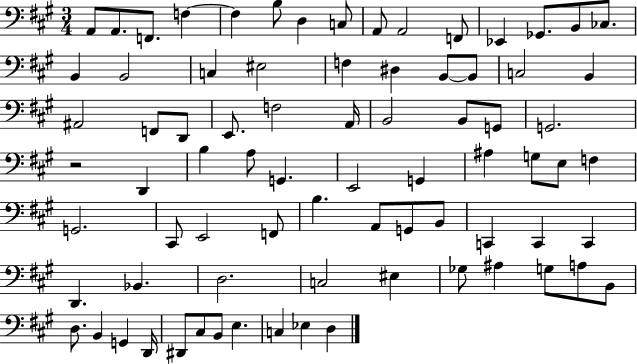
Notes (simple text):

A2/e A2/e. F2/e. F3/q F3/q B3/e D3/q C3/e A2/e A2/h F2/e Eb2/q Gb2/e. B2/e Cb3/e. B2/q B2/h C3/q E#3/h F3/q D#3/q B2/e B2/e C3/h B2/q A#2/h F2/e D2/e E2/e. F3/h A2/s B2/h B2/e G2/e G2/h. R/h D2/q B3/q A3/e G2/q. E2/h G2/q A#3/q G3/e E3/e F3/q G2/h. C#2/e E2/h F2/e B3/q. A2/e G2/e B2/e C2/q C2/q C2/q D2/q. Bb2/q. D3/h. C3/h E#3/q Gb3/e A#3/q G3/e A3/e B2/e D3/e. B2/q G2/q D2/s D#2/e C#3/e B2/e E3/q. C3/q Eb3/q D3/q